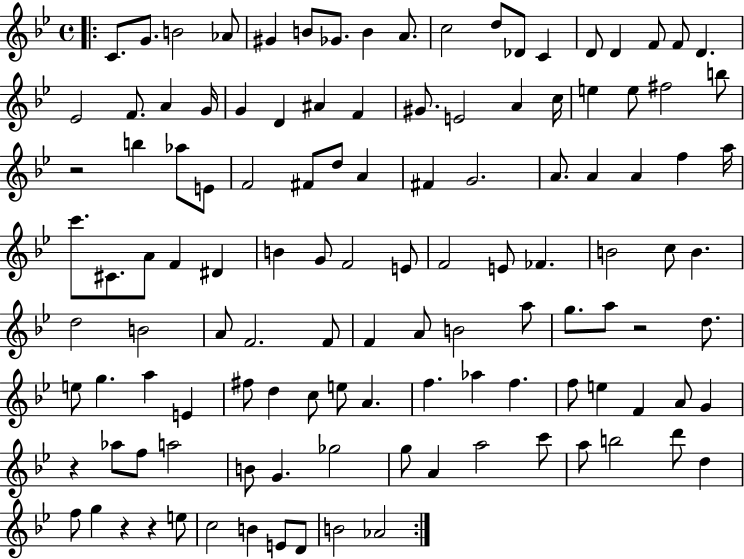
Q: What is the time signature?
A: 4/4